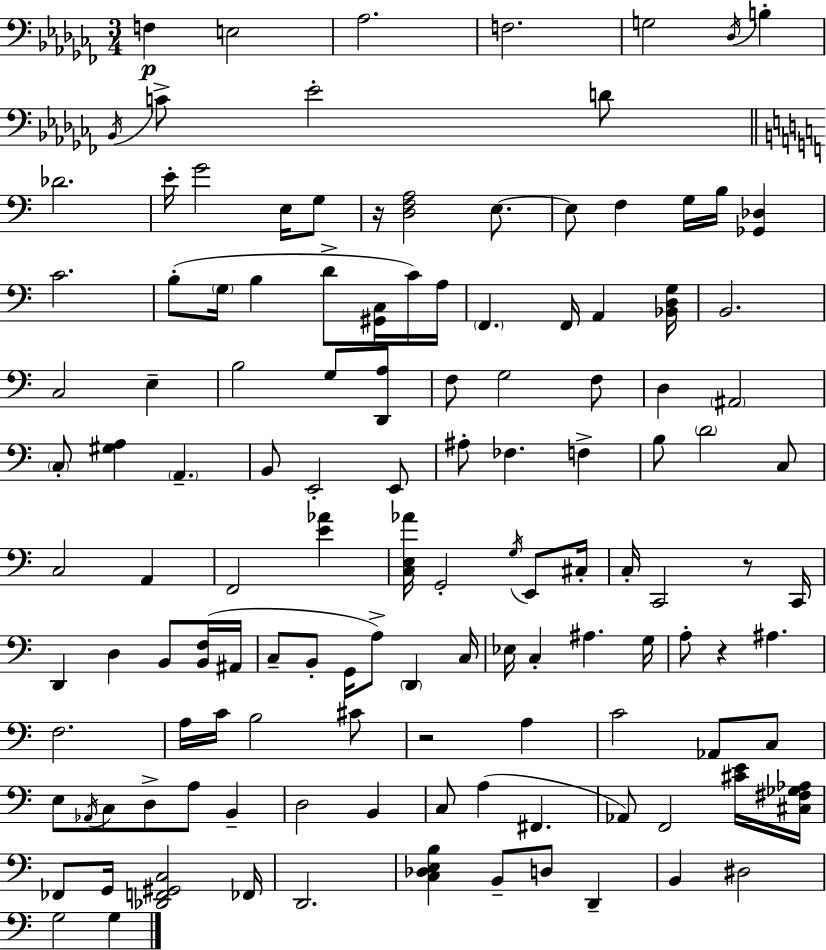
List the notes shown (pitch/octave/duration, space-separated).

F3/q E3/h Ab3/h. F3/h. G3/h {Db3/s} B3/q {Bb2/s} C4/e Eb4/h D4/e Db4/h. E4/s G4/h E3/s G3/e R/s [D3,F3,A3]/h E3/e. E3/e F3/q G3/s B3/s [Gb2,Db3]/q C4/h. B3/e G3/s B3/q D4/e [G#2,C3]/s C4/s A3/s F2/q. F2/s A2/q [Bb2,D3,G3]/s B2/h. C3/h E3/q B3/h G3/e [D2,A3]/e F3/e G3/h F3/e D3/q A#2/h C3/e [G#3,A3]/q A2/q. B2/e E2/h E2/e A#3/e Fb3/q. F3/q B3/e D4/h C3/e C3/h A2/q F2/h [E4,Ab4]/q [C3,E3,Ab4]/s G2/h {G3/s} E2/e C#3/s C3/s C2/h R/e C2/s D2/q D3/q B2/e [B2,F3]/s A#2/s C3/e B2/e G2/s A3/e D2/q C3/s Eb3/s C3/q A#3/q. G3/s A3/e R/q A#3/q. F3/h. A3/s C4/s B3/h C#4/e R/h A3/q C4/h Ab2/e C3/e E3/e {Ab2/s} C3/e D3/e A3/e B2/q D3/h B2/q C3/e A3/q F#2/q. Ab2/e F2/h [C#4,E4]/s [C#3,F#3,Gb3,Ab3]/s Fb2/e G2/s [Db2,F2,G#2,C3]/h Fb2/s D2/h. [C3,Db3,E3,B3]/q B2/e D3/e D2/q B2/q D#3/h G3/h G3/q